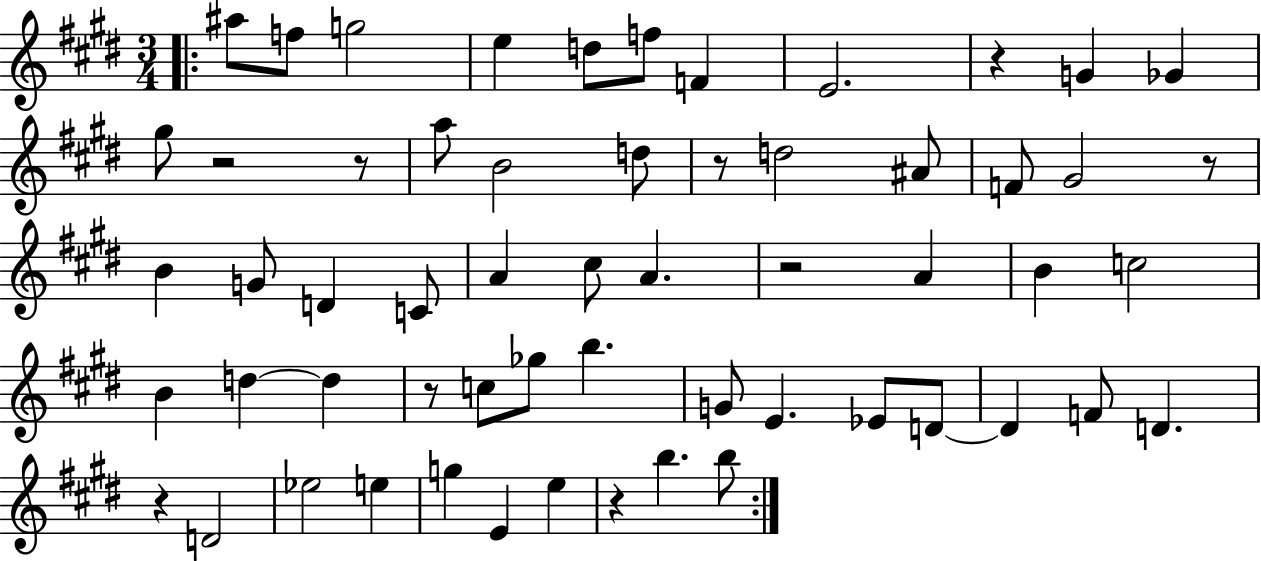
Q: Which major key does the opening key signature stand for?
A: E major